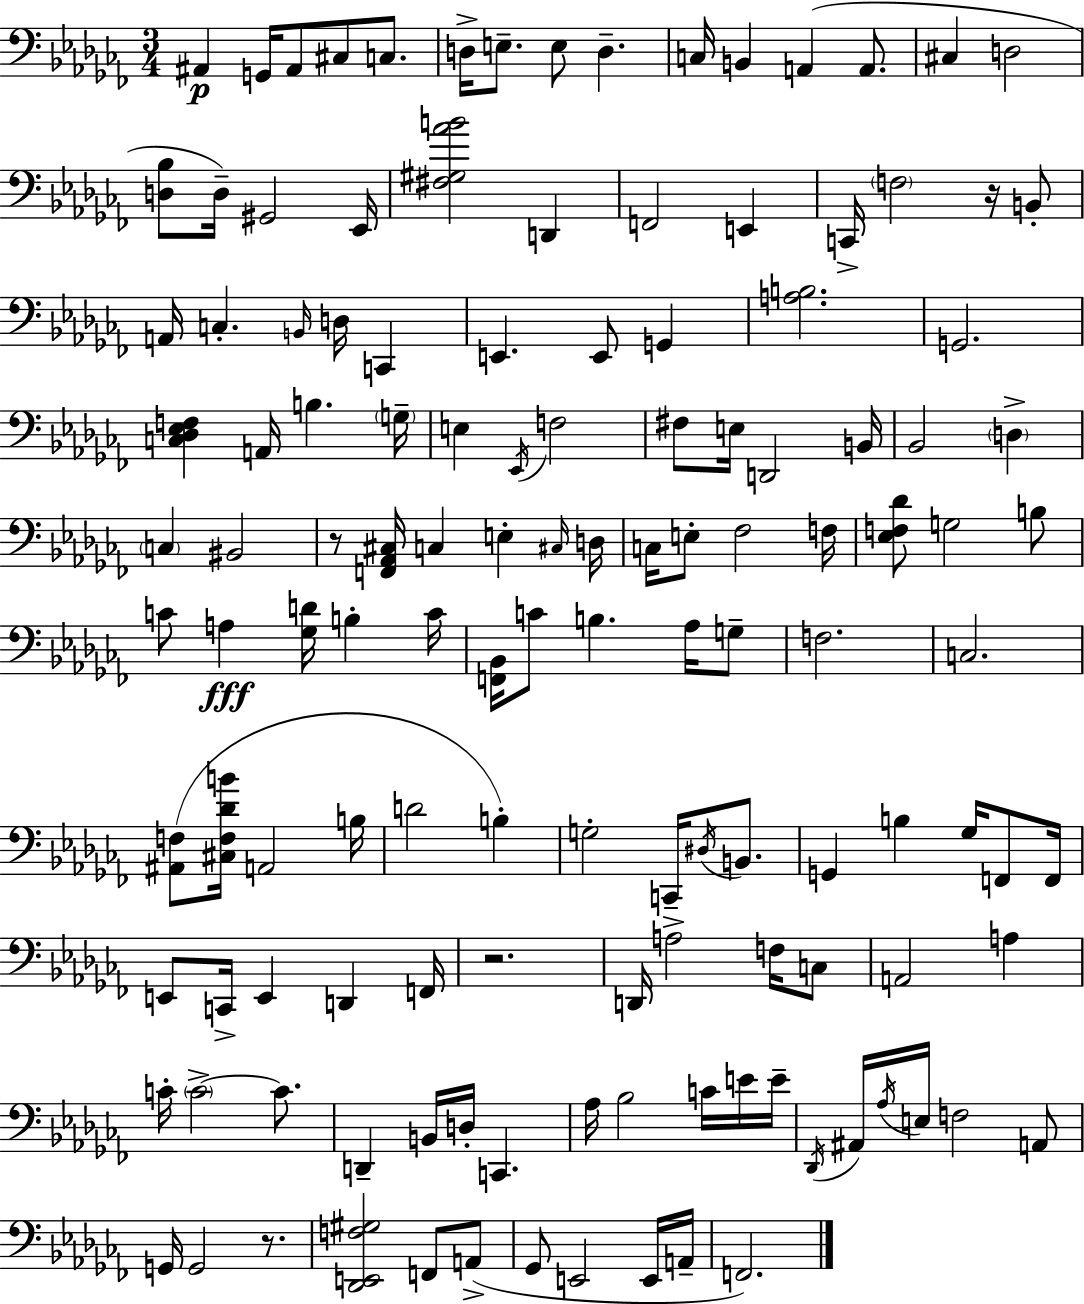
X:1
T:
M:3/4
L:1/8
K:Abm clef=bass
!p!^A,,2 =G,,/2 ^A,, ^C, =C,3/2 | !accent!=D,/2 !tenuto!=E,3/2 =E, !tenuto!=D,3 | =C,/2 =B,,2 (=A,,2 =A,,3/2 | ^C,2 =D,4 |
[=D,B,] !tenuto!=D,/2) ^G,,4 E,,/2 | [^F,^G,A=B]4 =D,,2 | =F,,4 =E,,2 | !accent!=C,,/2 =F,4 z/2 .=B,, |
=A,,/2 .=C,3 {=B,,/2} =D,/2 =C,,2 | =E,,3 =E,, =G,,2 | [=A,=B,]6 | =G,,6 |
[=C,D,E,=F,]2 =A,,/2 =B,3 !tenuto!=G,/2 | =E,2 {/_E,,/2} =F,4 | ^F, =E,/2 =D,,4 =B,,/2 | B,,4 !accent!=D,2 |
=C,2 ^B,,4 | z [=F,,A,,^C,]/2 =C,2 .=E,2 {^C,/2} =D,/2 | =C,/2 .=E, F,4 =F,/2 | [E,=F,D] =G,4 =B, |
=C !fff!=A,2 [G,=D]/2 .=B,2 =C/2 | [=F,,B,,]/2 =C =B,3 A,/2 !tenuto!=G, | =F,6 | =C,6 |
([^A,,=F,] [^C,=F,D=B]/2 =A,,4 =B,/2 | =D4 .=B,2) | .=G,4 !tenuto!=C,,/2 {/^D,/2} =B,,3/2 | =G,,2 =B,2 _G,/2 =F,, =F,,/2 |
=E,, !accent!=C,,/2 =E,,2 =D,,2 =F,,/2 | z6 | =D,,/2 !accent!=A,4 =F,/2 =C, | =A,,4 =A,2 |
.=C/2 !accent!=C4- =C3/2 | !tenuto!=D,,2 =B,,/2 .=D,/2 =C,,3 | A,/2 B,4 =C/2 =E/2 !tenuto!=E/2 | {/D,,/2} ^A,,/2 {/_A,/2} =E,/2 =F,4 =A,, |
=G,,/2 =G,,4 z3/2 | [D,,=E,,=F,^G,]4 =F,, (!accent!=A,, | G,, =E,,4 =E,,/2 !tenuto!=A,,/2 | =F,,6) |]